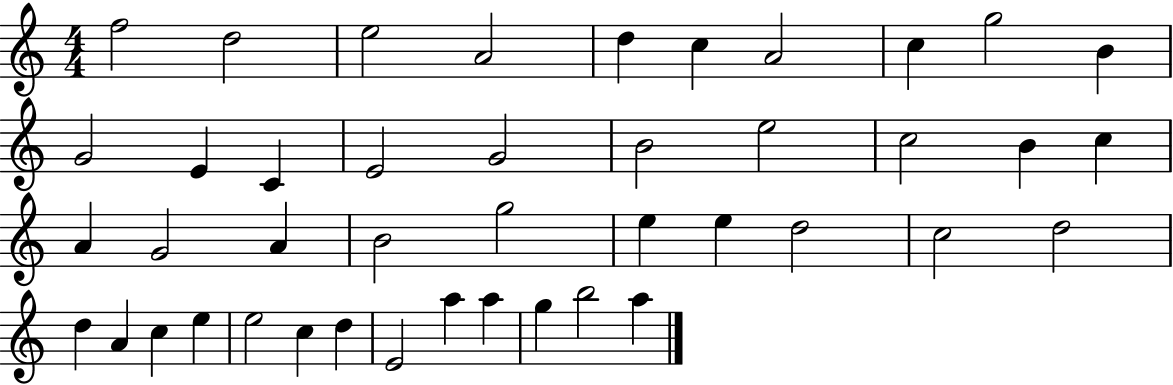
{
  \clef treble
  \numericTimeSignature
  \time 4/4
  \key c \major
  f''2 d''2 | e''2 a'2 | d''4 c''4 a'2 | c''4 g''2 b'4 | \break g'2 e'4 c'4 | e'2 g'2 | b'2 e''2 | c''2 b'4 c''4 | \break a'4 g'2 a'4 | b'2 g''2 | e''4 e''4 d''2 | c''2 d''2 | \break d''4 a'4 c''4 e''4 | e''2 c''4 d''4 | e'2 a''4 a''4 | g''4 b''2 a''4 | \break \bar "|."
}